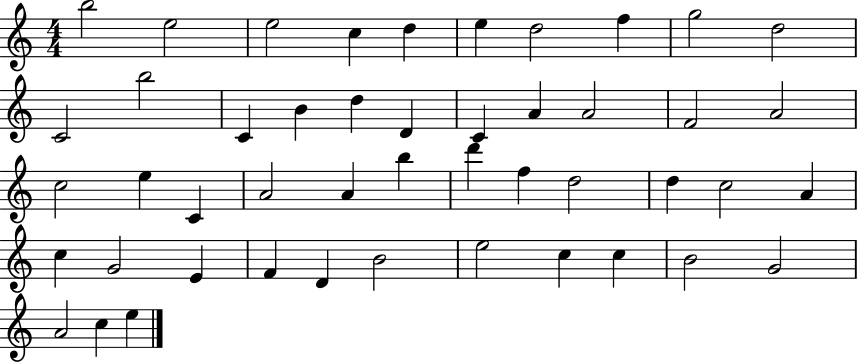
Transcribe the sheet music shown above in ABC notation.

X:1
T:
M:4/4
L:1/8
K:C
b4 e4 | e4 c2 d2 | e2 d4 f2 | g4 d4 |
C4 b4 | C2 B2 d2 D2 | C2 A2 A4 | F4 A4 |
c4 e2 C2 | A4 A2 b2 | d'2 f2 d4 | d2 c4 A2 |
c2 G4 E2 | F2 D2 B4 | e4 c2 c2 | B4 G4 |
A4 c2 e2 |]